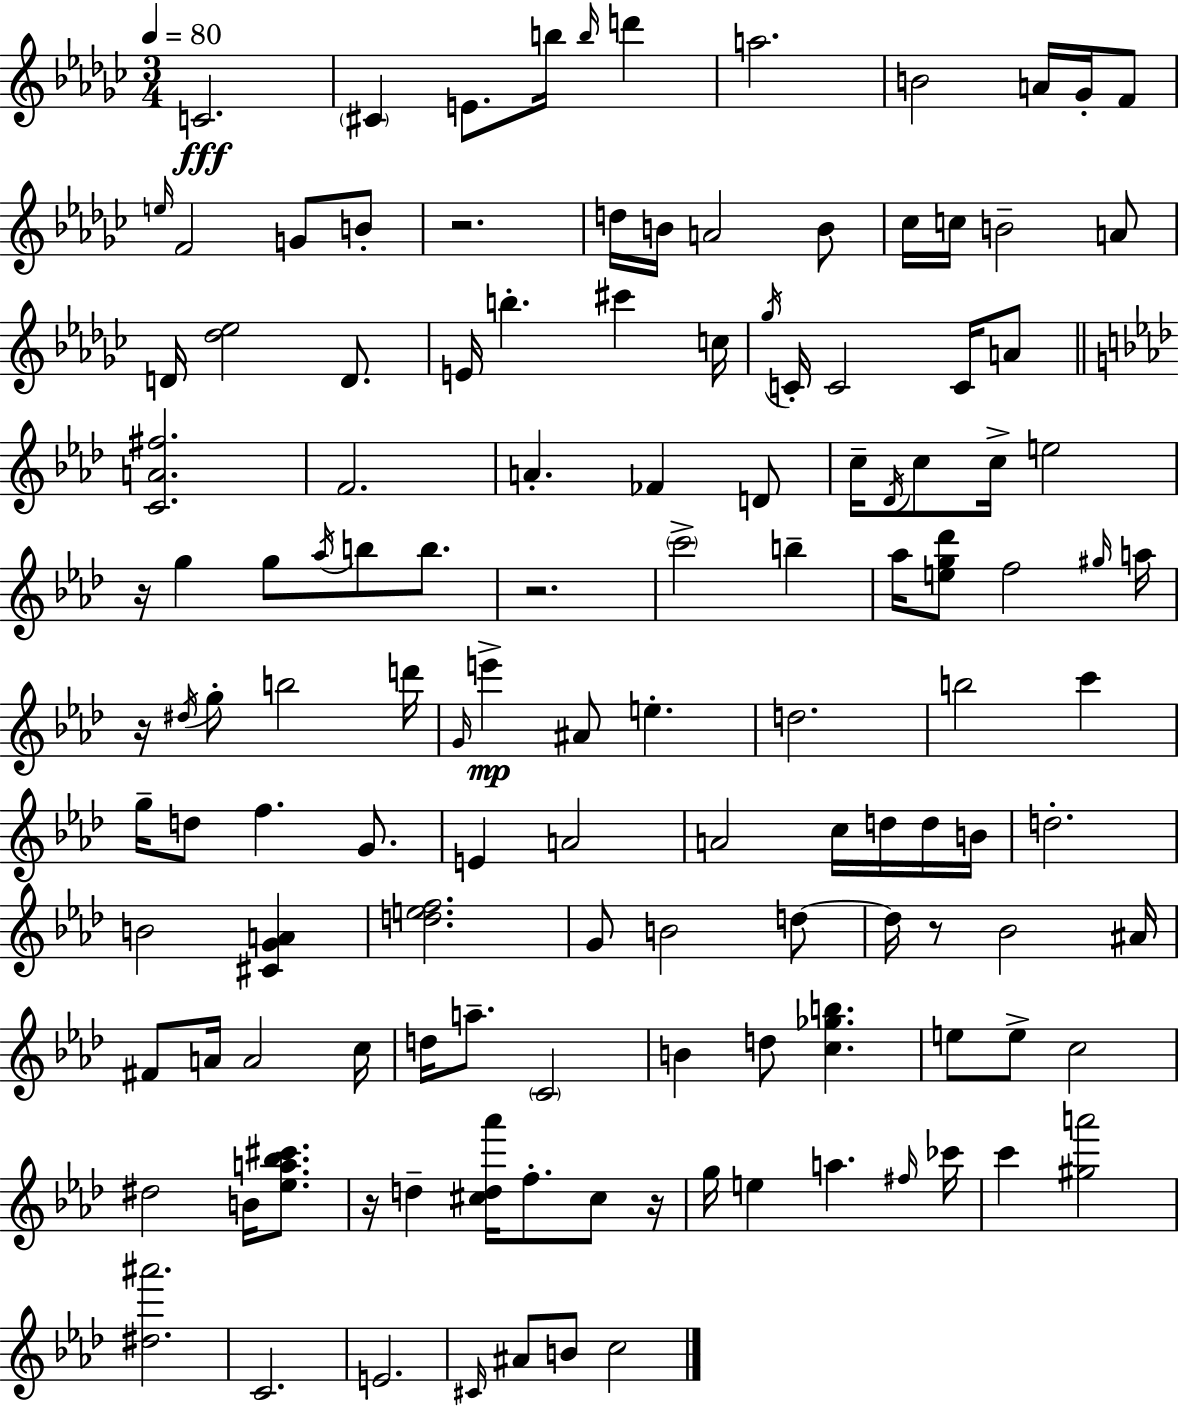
X:1
T:
M:3/4
L:1/8
Q:1/4=80
K:Ebm
!fff!=C6 | ^C2 =E3/2 =b/2 {=b/2} =d'2 | =a6 | =B4 =A/2 .G/2 F |
{=e/2} F4 =G .=B | z6 | =d/2 =B/2 =A4 =B | c/2 =c/2 !tenuto!=B4 =A |
=D/2 [_de]4 =D3/2 | =E/2 .=b3 ^c'2 =c/2 | {/g/2} .=C/2 =C4 =C/2 =A ||
K:Ab
[C=A^f]6 | F6 | .=A3 _F2 =D | !tenuto!c/2 {/D/2} c !accent!c/2 =e4 |
z/2 g2 g {/a/2} =b =b3/2 | z6 | !accent!c'4 !tenuto!=b2 | a/2 [=egd'] f4 {^g/2} =a/2 |
z/2 {/^d/2} .g =b4 =d'/2 | {G/2} !mp!!accent!=e'2 ^A .=e3 | =d6 | =b4 c'2 |
!tenuto!g/2 =d f3 G3/2 | =E2 =A4 | =A4 c/2 =d/2 =d/2 =B/2 | .=d6 |
=B4 [^CG=A]2 | [=d=ef]6 | G =B4 =d- | =d/2 z B4 ^A/2 |
^F =A/2 =A4 c/2 | =d/2 !tenuto!=a3/2 C4 | =B2 =d [c_g=b]3 | =e !accent!=e c4 |
^d4 =B/2 [e=a_b^c']3/2 | z/2 !tenuto!=d2 [^c=da']/2 .f3/2 ^c z/2 | g/2 =e2 =a3 {^f/2} _c'/2 | c'2 [^g=a']4 |
[^d^a']6 | C6 | =E6 | {^C/2} ^A =B =c4 |]